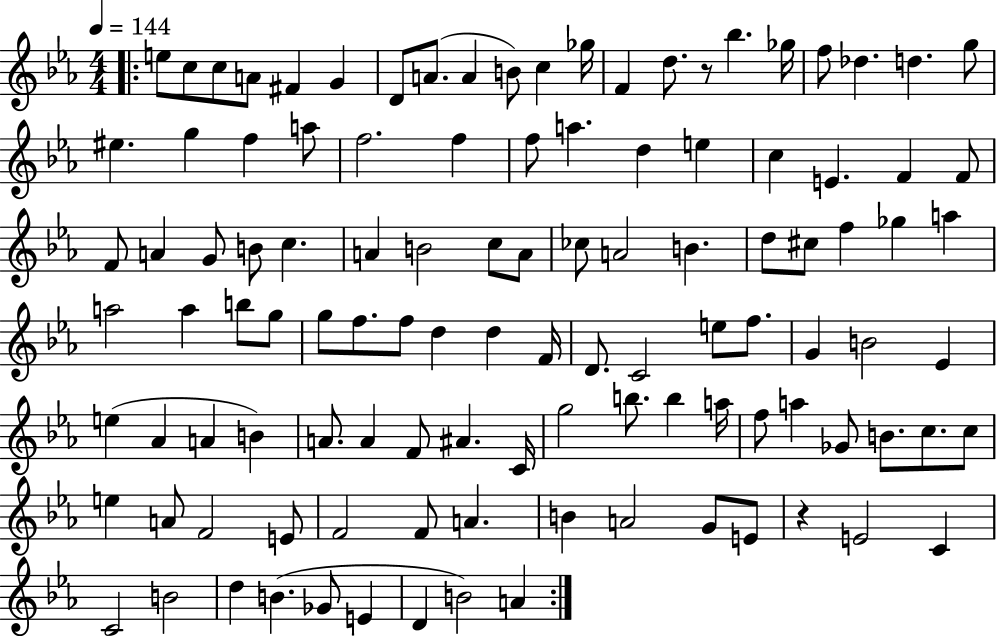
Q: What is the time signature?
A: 4/4